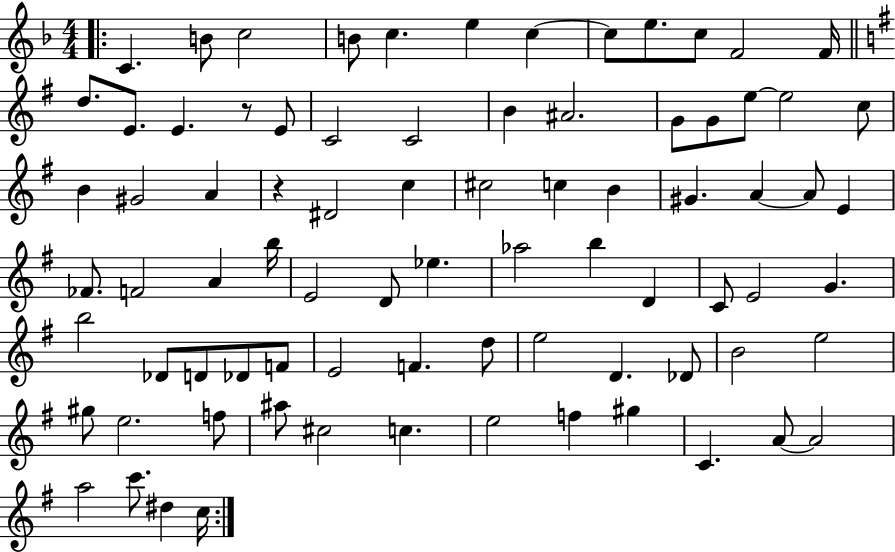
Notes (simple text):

C4/q. B4/e C5/h B4/e C5/q. E5/q C5/q C5/e E5/e. C5/e F4/h F4/s D5/e. E4/e. E4/q. R/e E4/e C4/h C4/h B4/q A#4/h. G4/e G4/e E5/e E5/h C5/e B4/q G#4/h A4/q R/q D#4/h C5/q C#5/h C5/q B4/q G#4/q. A4/q A4/e E4/q Fb4/e. F4/h A4/q B5/s E4/h D4/e Eb5/q. Ab5/h B5/q D4/q C4/e E4/h G4/q. B5/h Db4/e D4/e Db4/e F4/e E4/h F4/q. D5/e E5/h D4/q. Db4/e B4/h E5/h G#5/e E5/h. F5/e A#5/e C#5/h C5/q. E5/h F5/q G#5/q C4/q. A4/e A4/h A5/h C6/e. D#5/q C5/s